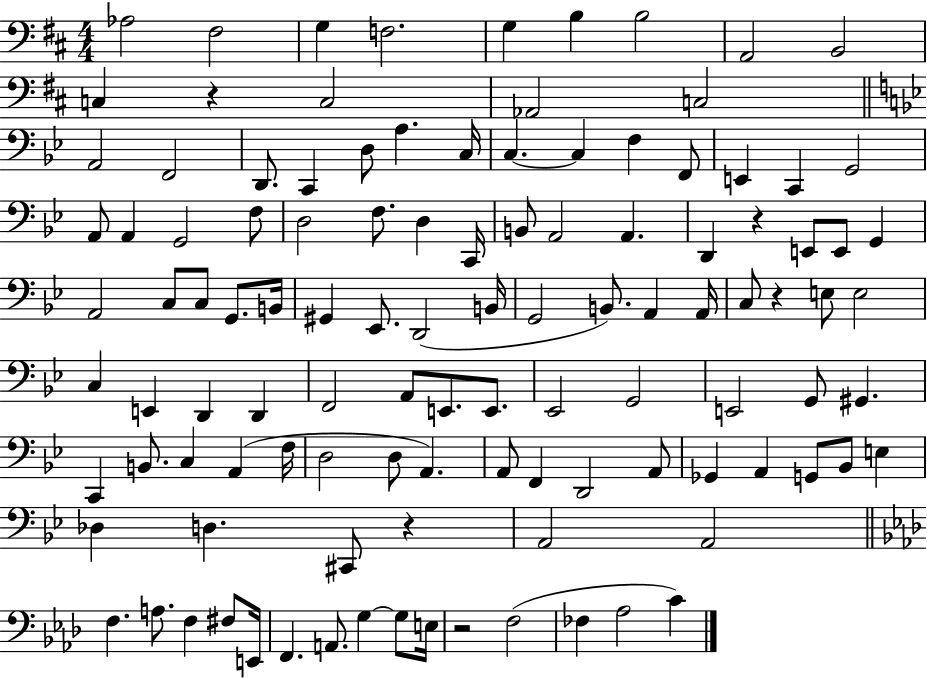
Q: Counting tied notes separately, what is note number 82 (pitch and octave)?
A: D2